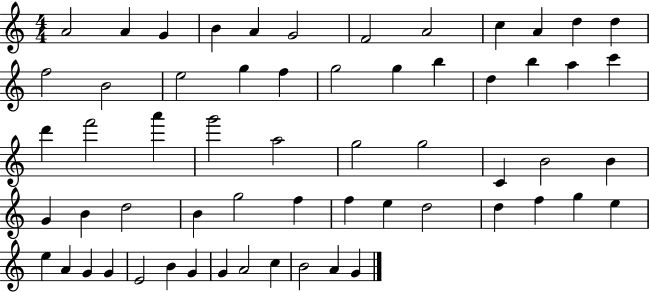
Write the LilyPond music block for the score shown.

{
  \clef treble
  \numericTimeSignature
  \time 4/4
  \key c \major
  a'2 a'4 g'4 | b'4 a'4 g'2 | f'2 a'2 | c''4 a'4 d''4 d''4 | \break f''2 b'2 | e''2 g''4 f''4 | g''2 g''4 b''4 | d''4 b''4 a''4 c'''4 | \break d'''4 f'''2 a'''4 | g'''2 a''2 | g''2 g''2 | c'4 b'2 b'4 | \break g'4 b'4 d''2 | b'4 g''2 f''4 | f''4 e''4 d''2 | d''4 f''4 g''4 e''4 | \break e''4 a'4 g'4 g'4 | e'2 b'4 g'4 | g'4 a'2 c''4 | b'2 a'4 g'4 | \break \bar "|."
}